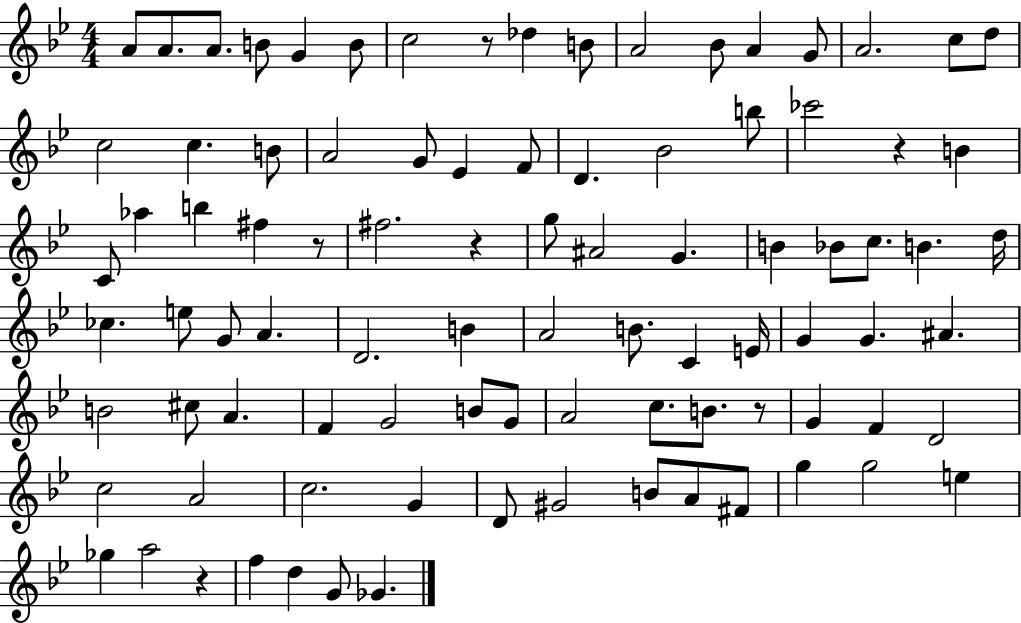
X:1
T:
M:4/4
L:1/8
K:Bb
A A3/2 A3/2 =B G2 =B | c4 z _d2 =B | A4 B A2 G | A6 c d |
c4 c3 =B | A4 G E2 F | D3 B4 =b | _c'4 z2 =B2 |
C _a2 =b2 ^f2 z | ^f6 z2 | g ^A4 G3 | =B2 _B c3/2 =B3 d/2 |
_c3 =e G A3 | D6 =B2 | A4 =B3/2 C2 =E/2 | G2 G3 ^A3 |
=B4 ^c A3 | F2 G4 =B G | A4 c3/2 =B3/2 z | G2 F2 D4 |
c4 A4 | c6 G2 | D ^G4 =B A ^F | g2 g4 =e2 |
_g2 a4 z2 | f2 d2 G _G3 |]